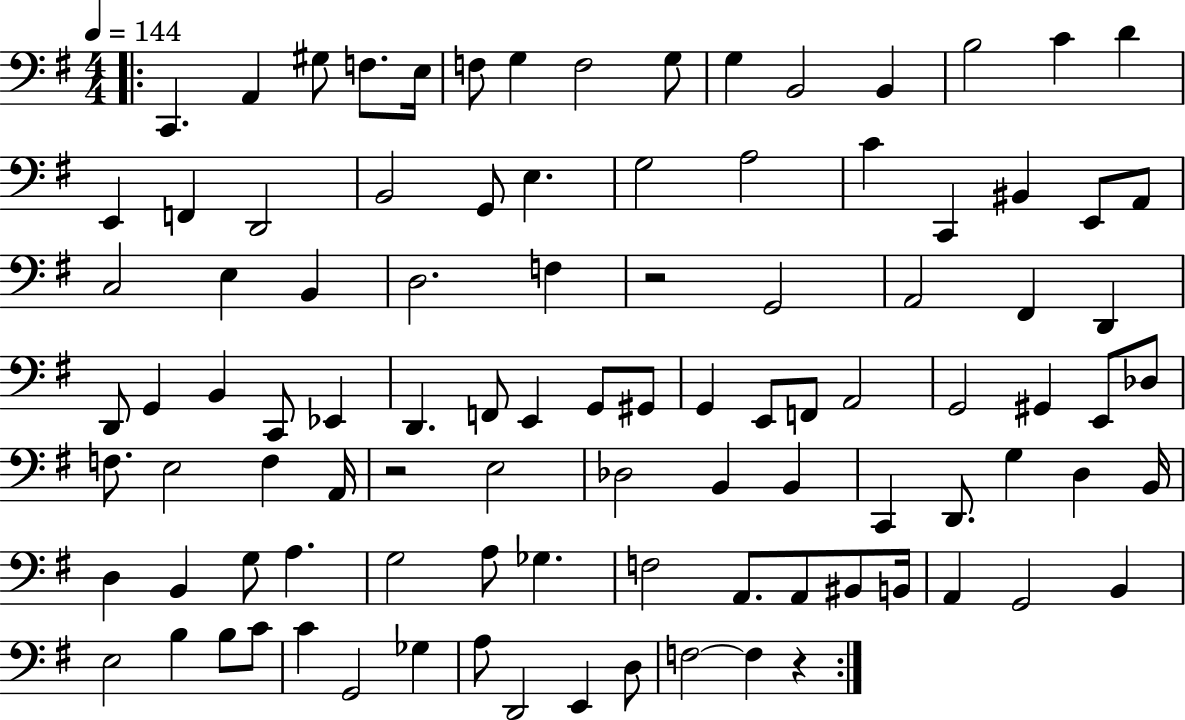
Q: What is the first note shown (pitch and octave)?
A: C2